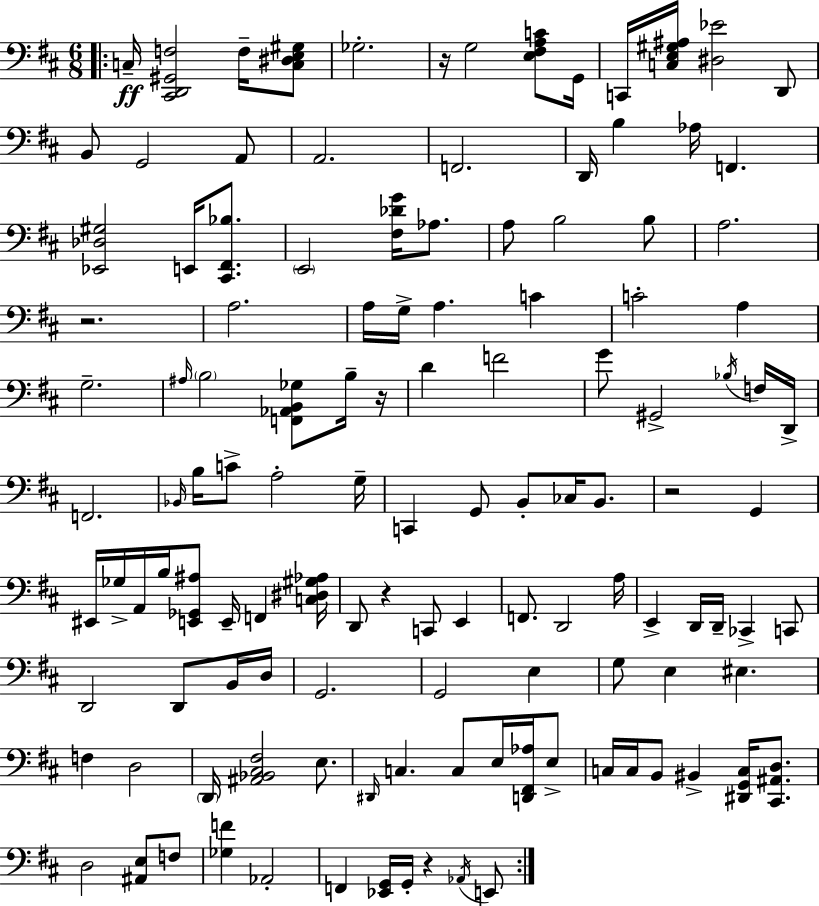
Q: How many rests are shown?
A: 6